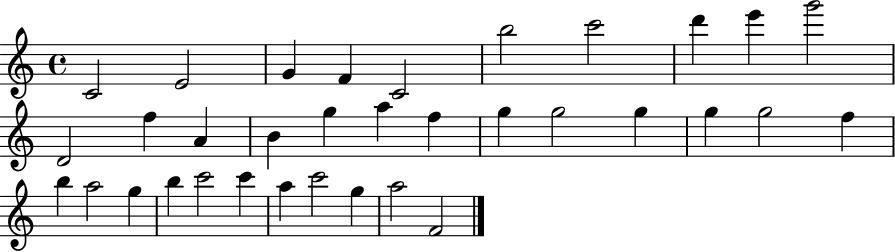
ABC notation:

X:1
T:
M:C
L:1/8
K:C
C4 E4 | G2 F2 C4 | b4 c'4 | d'2 e'2 g'4 |
D4 f2 A2 | B2 g2 a2 f2 | g2 g4 g2 | g2 g4 f2 |
b2 a4 g2 | b2 c'4 c'2 | a2 c'4 g2 | a4 F4 |]